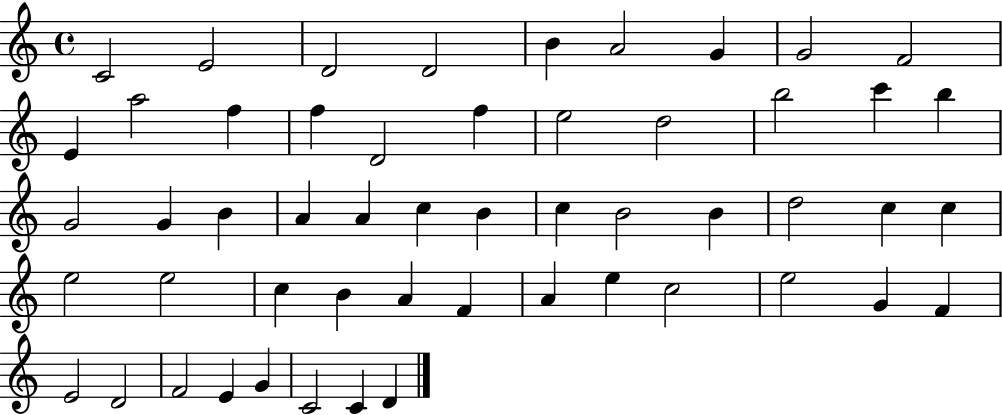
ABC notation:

X:1
T:
M:C
L:1/8
K:C
C4 E4 | D4 D4 | B2 A4 G2 | G4 F4 |
E2 a4 f2 | f2 D4 f2 | e4 d4 | b4 c'2 b2 |
G4 G2 B2 | A2 A2 c2 B2 | c2 B4 B2 | d4 c2 c2 |
e4 e4 | c2 B2 A2 F2 | A2 e2 c4 | e4 G2 F2 |
E4 D4 | F4 E2 G2 | C4 C2 D2 |]